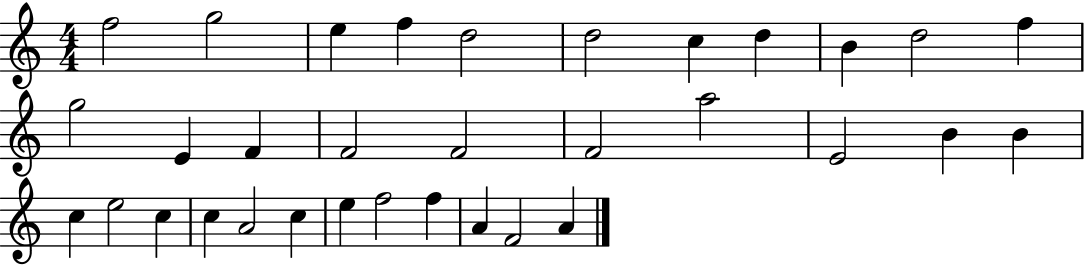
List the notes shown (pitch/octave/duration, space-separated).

F5/h G5/h E5/q F5/q D5/h D5/h C5/q D5/q B4/q D5/h F5/q G5/h E4/q F4/q F4/h F4/h F4/h A5/h E4/h B4/q B4/q C5/q E5/h C5/q C5/q A4/h C5/q E5/q F5/h F5/q A4/q F4/h A4/q